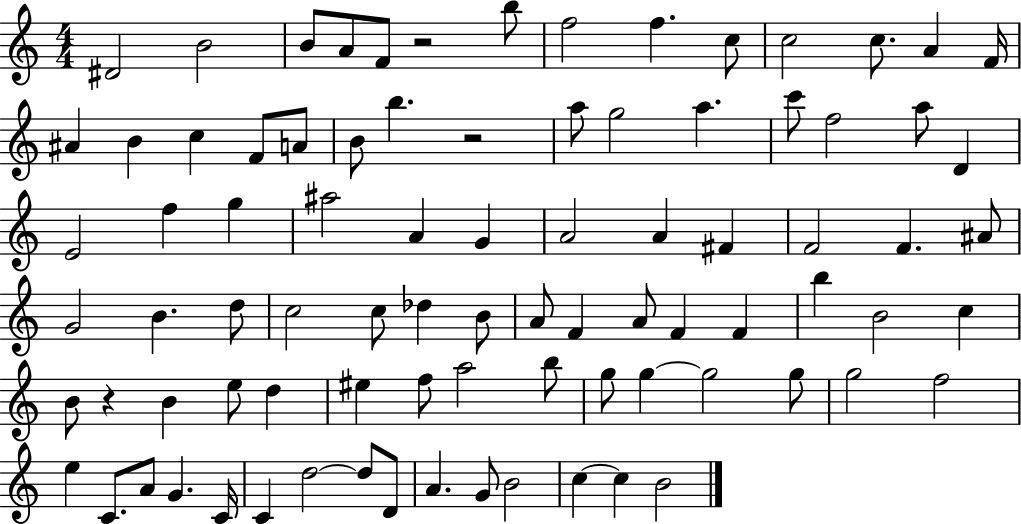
D#4/h B4/h B4/e A4/e F4/e R/h B5/e F5/h F5/q. C5/e C5/h C5/e. A4/q F4/s A#4/q B4/q C5/q F4/e A4/e B4/e B5/q. R/h A5/e G5/h A5/q. C6/e F5/h A5/e D4/q E4/h F5/q G5/q A#5/h A4/q G4/q A4/h A4/q F#4/q F4/h F4/q. A#4/e G4/h B4/q. D5/e C5/h C5/e Db5/q B4/e A4/e F4/q A4/e F4/q F4/q B5/q B4/h C5/q B4/e R/q B4/q E5/e D5/q E#5/q F5/e A5/h B5/e G5/e G5/q G5/h G5/e G5/h F5/h E5/q C4/e. A4/e G4/q. C4/s C4/q D5/h D5/e D4/e A4/q. G4/e B4/h C5/q C5/q B4/h